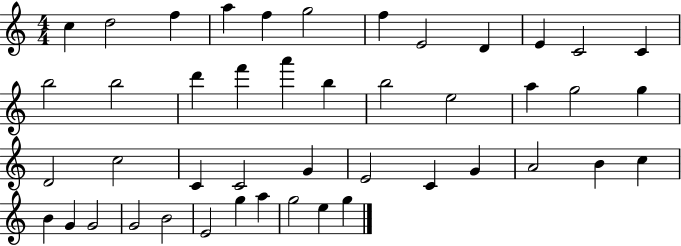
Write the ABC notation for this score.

X:1
T:
M:4/4
L:1/8
K:C
c2 d4 f2 | a2 f2 g4 | f2 E4 D2 | E2 C4 C2 |
b4 b4 | d'2 f'2 a'2 b2 | b4 e4 | a2 g4 g2 |
D4 c4 | C2 C4 G2 | E4 C2 G2 | A4 B2 c2 |
B2 G2 G4 | G4 B4 | E4 g2 a2 | g4 e2 g2 |]